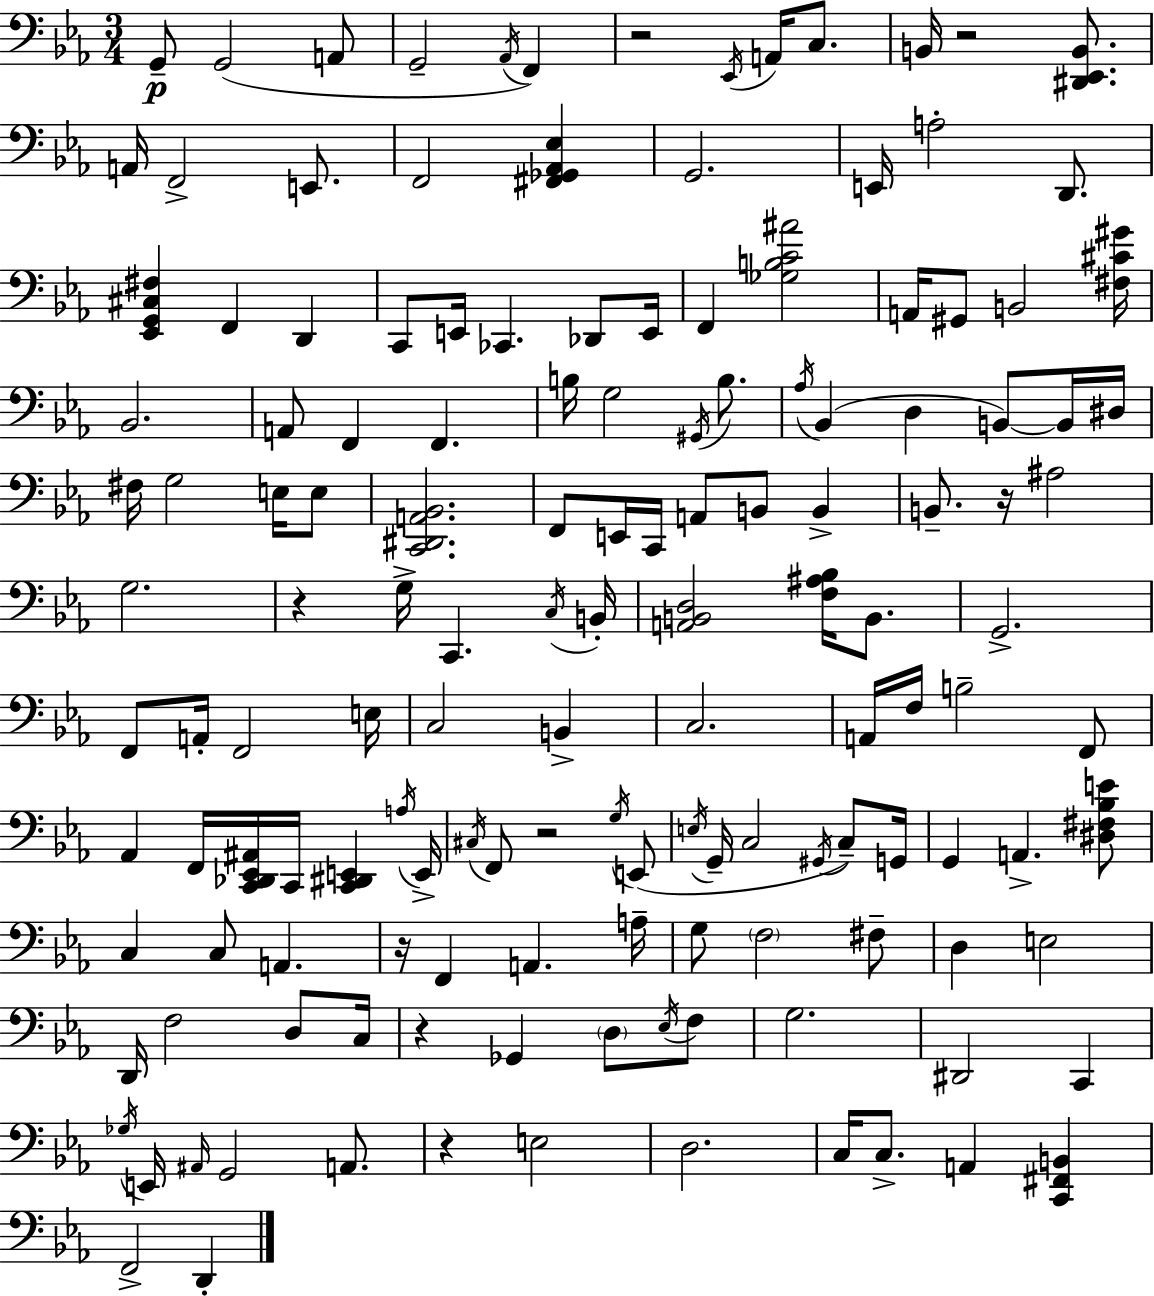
X:1
T:
M:3/4
L:1/8
K:Cm clef=bass
!p!!tenuto!G,, (G,,4 =A,, | !tenuto!G,,4 {/A,,/2} F,,2) | z4 {/E,,/2} =A,,/2 C,3/2 | =B,,/2 z4 [^D,,E,,=B,,]3/2 |
=A,,/2 !accent!F,,4 =E,,3/2 | F,,4 [^F,,_G,,A,,E,]2 | G,,6 | =E,,/2 .=A,4 D,,3/2 |
[E,,G,,^C,^F,]2 =F,,2 D,,2 | C,, =E,,/2 _C,,3 _D,, =E,,/2 | F,,2 [_G,=B,C^A]4 | =A,,/2 ^G,, =B,,4 [^F,^C^G]/2 |
B,,6 | =A,, F,,2 F,,3 | =B,/2 G,4 {/^G,,/2} =B,3/2 | {/A,/2} (B,,2 D,2 =B,,-) =B,,/2 ^D,/2 |
^F,/2 G,4 =E,/2 =E, | [C,,^D,,=A,,B,,]6 | F,, =E,,/2 C,,/2 =A,, =B,, !accent!=B,,2 | !tenuto!=B,,3/2 z/2 ^A,4 |
G,6 | z2 !accent!G,/2 C,,3 {/C,/2} .=B,,/2 | [=A,,=B,,D,]4 [F,^A,_B,]/2 =B,,3/2 | !accent!G,,6 |
F,, .=A,,/2 F,,4 =E,/2 | C,4 !accent!=B,,2 | C,6 | =A,,/2 F,/2 !tenuto!=B,4 F,, |
A,,2 F,,/2 [C,,_D,,E,,^A,,]/2 C,,/2 [C,,^D,,=E,,]2 {/=A,/2} !accent!=E,,/2 | {/^C,/2} F,, z4 {/G,/2} (=E,, | {/=E,/2} !tenuto!G,,/2 C,4 {/^G,,/2} !tenuto!C,) =G,,/2 | G,,2 !accent!=A,,3 [^D,^F,B,=E] |
C,2 C, =A,,3 | z/2 F,,2 =A,,3 !tenuto!=A,/2 | G, F,4 !tenuto!^F, | D,2 =E,4 |
D,,/2 F,4 D, C,/2 | z2 _G,,2 D, {/E,/2} F, | G,6 | ^D,,4 C,,2 |
{/_G,/2} =E,,/2 {^A,,/2} =G,,4 =A,,3/2 | z2 =E,4 | D,6 | C,/2 !accent!C,3/2 =A,,2 [C,,^F,,=B,,]2 |
!accent!F,,4 .D,,2 |]